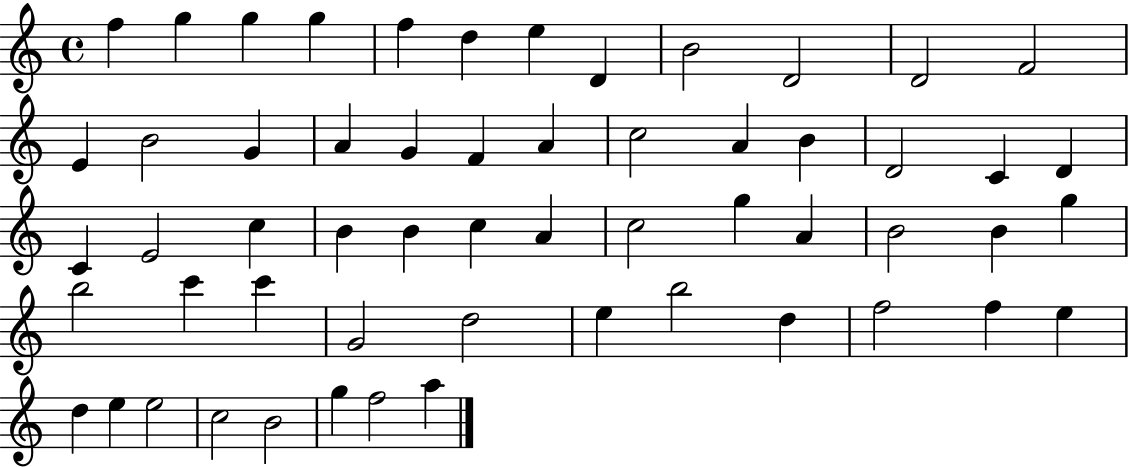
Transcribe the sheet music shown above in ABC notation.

X:1
T:
M:C
L:1/8
K:C
f2 g2 g2 g2 | f2 d2 e2 D2 | B4 D4 | D4 F4 |
E2 B4 G2 | A2 G2 F2 A2 | c4 A2 B2 | D4 C2 D2 |
C2 E4 c2 | B2 B2 c2 A2 | c4 g2 A2 | B4 B2 g2 |
b4 c'2 c'2 | G4 d4 | e2 b4 d2 | f4 f2 e2 |
d2 e2 e4 | c4 B4 | g2 f4 a2 |]